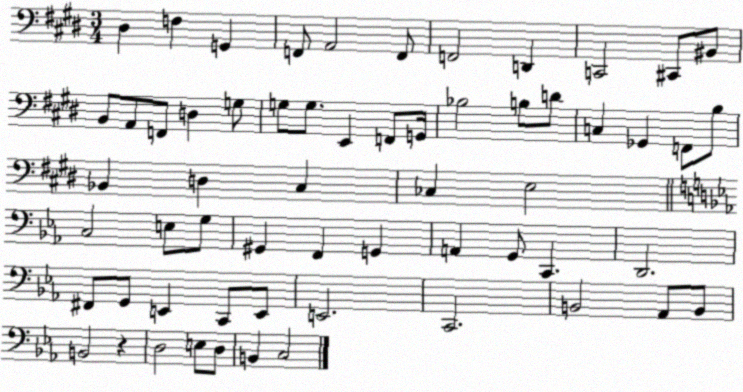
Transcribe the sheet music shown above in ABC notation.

X:1
T:
M:3/4
L:1/8
K:E clef=bass
D,2 =F,2 =G,,2 | =F,, A,,4 =F,, | =F,,4 =D,,2 | =C,,4 ^C,, ^B,, |
B,, A,, =F,, =D,2 =G, | =G, =G,3/2 E,,2 =F,, =G,,/2 | _B,4 =B, =D | =C,2 _G,,2 =F,, B, |
_B,,2 =D,2 C,2 | _C,2 E,4 ||
K:Cm clef=bass
C,4 =E, G, | ^G,,2 F,,2 =G,,2 | =A,,2 G,, C,,3 | D,,6 |
^F,, G,, =E,,2 C,, =E,, | =E,,6 | C,,6 | =B,,4 A,, =B,, |
=B,,4 z2 | D,4 =E, D, | =B,,2 C,4 |]